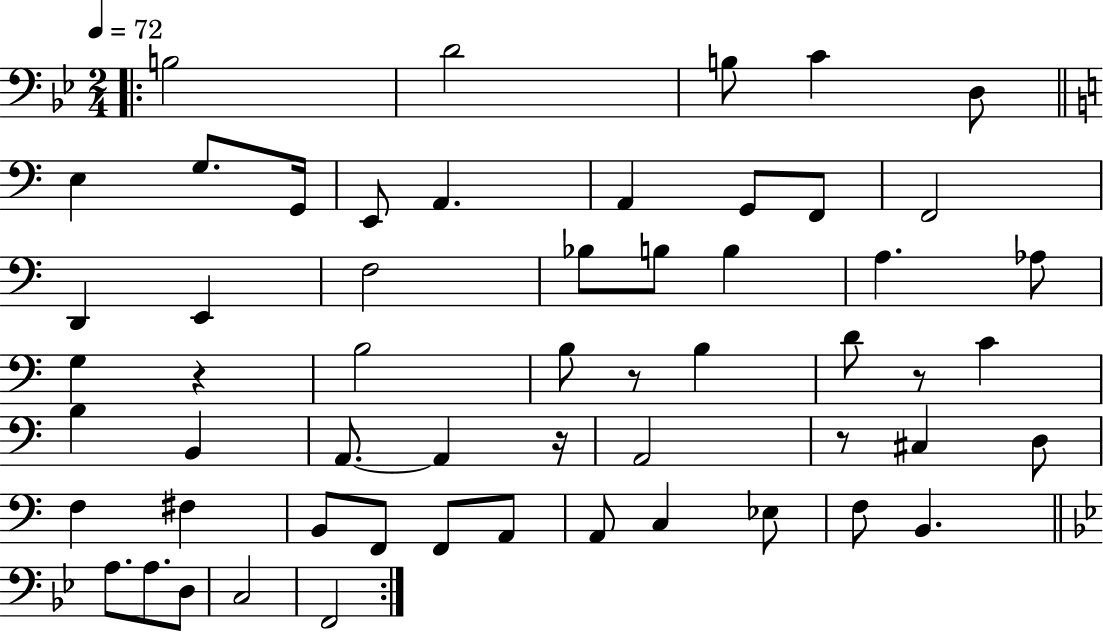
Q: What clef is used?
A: bass